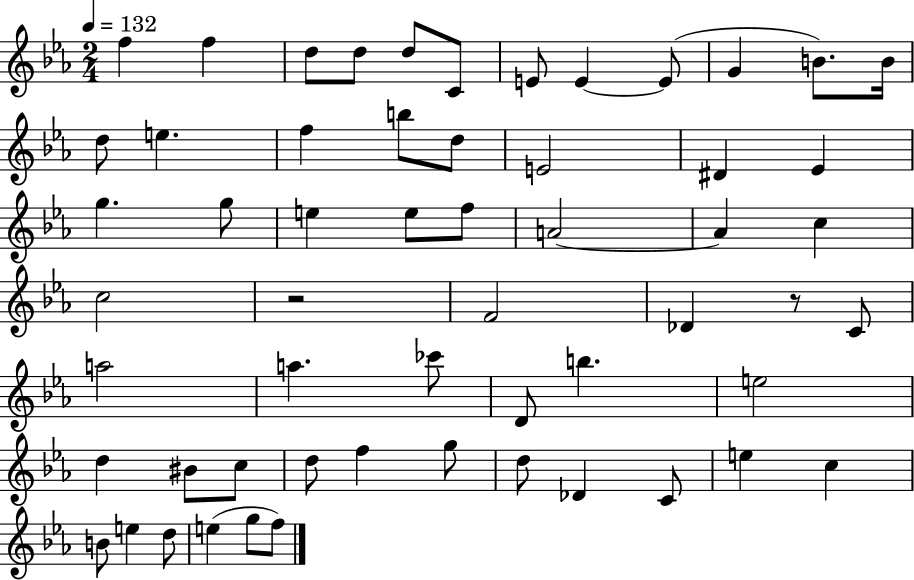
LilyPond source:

{
  \clef treble
  \numericTimeSignature
  \time 2/4
  \key ees \major
  \tempo 4 = 132
  f''4 f''4 | d''8 d''8 d''8 c'8 | e'8 e'4~ e'8( | g'4 b'8.) b'16 | \break d''8 e''4. | f''4 b''8 d''8 | e'2 | dis'4 ees'4 | \break g''4. g''8 | e''4 e''8 f''8 | a'2~ | a'4 c''4 | \break c''2 | r2 | f'2 | des'4 r8 c'8 | \break a''2 | a''4. ces'''8 | d'8 b''4. | e''2 | \break d''4 bis'8 c''8 | d''8 f''4 g''8 | d''8 des'4 c'8 | e''4 c''4 | \break b'8 e''4 d''8 | e''4( g''8 f''8) | \bar "|."
}